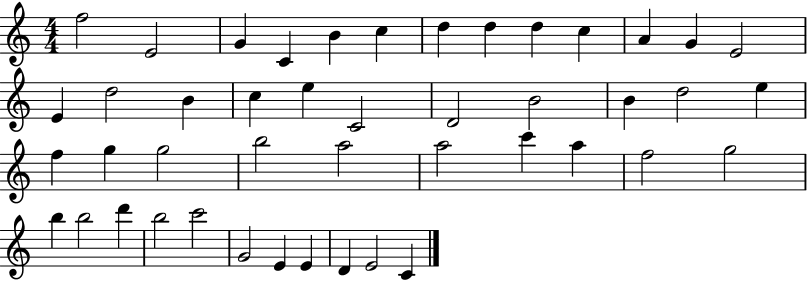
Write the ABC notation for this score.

X:1
T:
M:4/4
L:1/8
K:C
f4 E4 | G2 C2 B2 c2 | d2 d2 d2 c2 | A2 G2 E4 |
E2 d4 B2 | c2 e2 C4 | D4 B4 | B2 d4 e2 |
f2 g2 g4 | b4 a4 | a4 c'2 a2 | f4 g4 |
b2 b4 d'2 | b4 c'4 | G4 E2 E2 | D2 E4 C2 |]